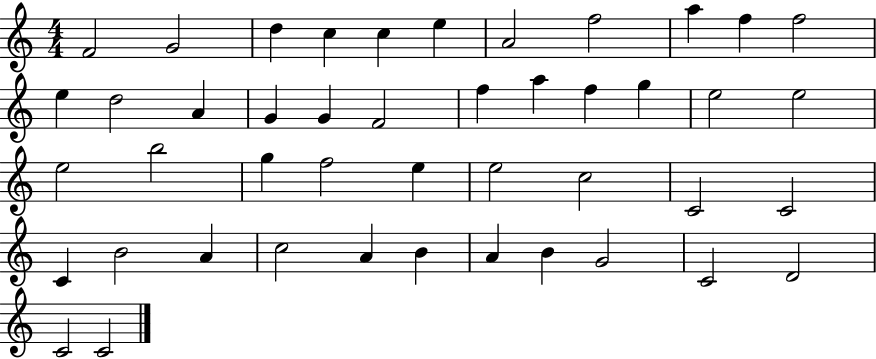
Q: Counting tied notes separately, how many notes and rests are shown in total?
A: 45